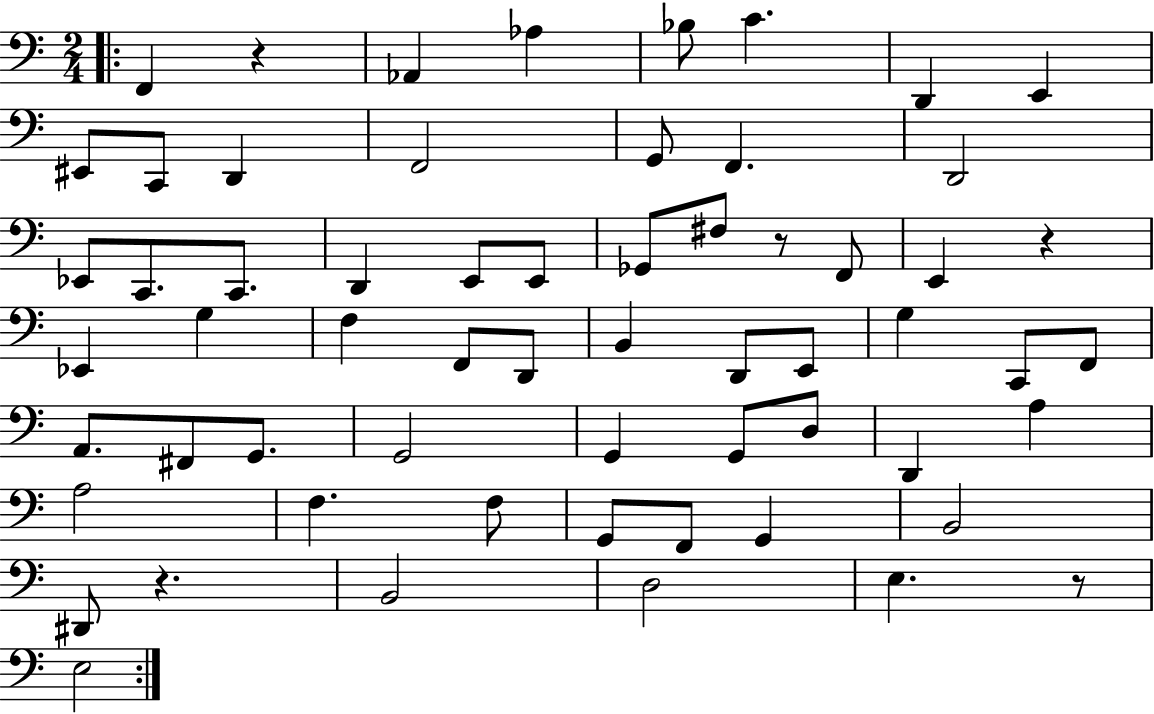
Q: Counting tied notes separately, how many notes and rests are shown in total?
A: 61